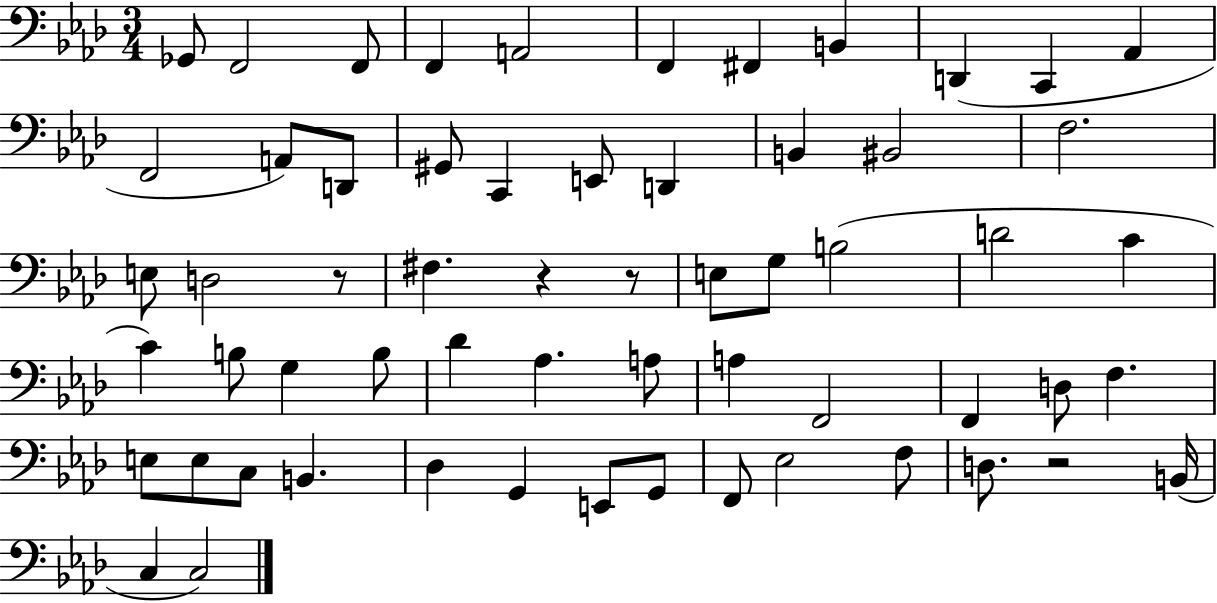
{
  \clef bass
  \numericTimeSignature
  \time 3/4
  \key aes \major
  ges,8 f,2 f,8 | f,4 a,2 | f,4 fis,4 b,4 | d,4( c,4 aes,4 | \break f,2 a,8) d,8 | gis,8 c,4 e,8 d,4 | b,4 bis,2 | f2. | \break e8 d2 r8 | fis4. r4 r8 | e8 g8 b2( | d'2 c'4 | \break c'4) b8 g4 b8 | des'4 aes4. a8 | a4 f,2 | f,4 d8 f4. | \break e8 e8 c8 b,4. | des4 g,4 e,8 g,8 | f,8 ees2 f8 | d8. r2 b,16( | \break c4 c2) | \bar "|."
}